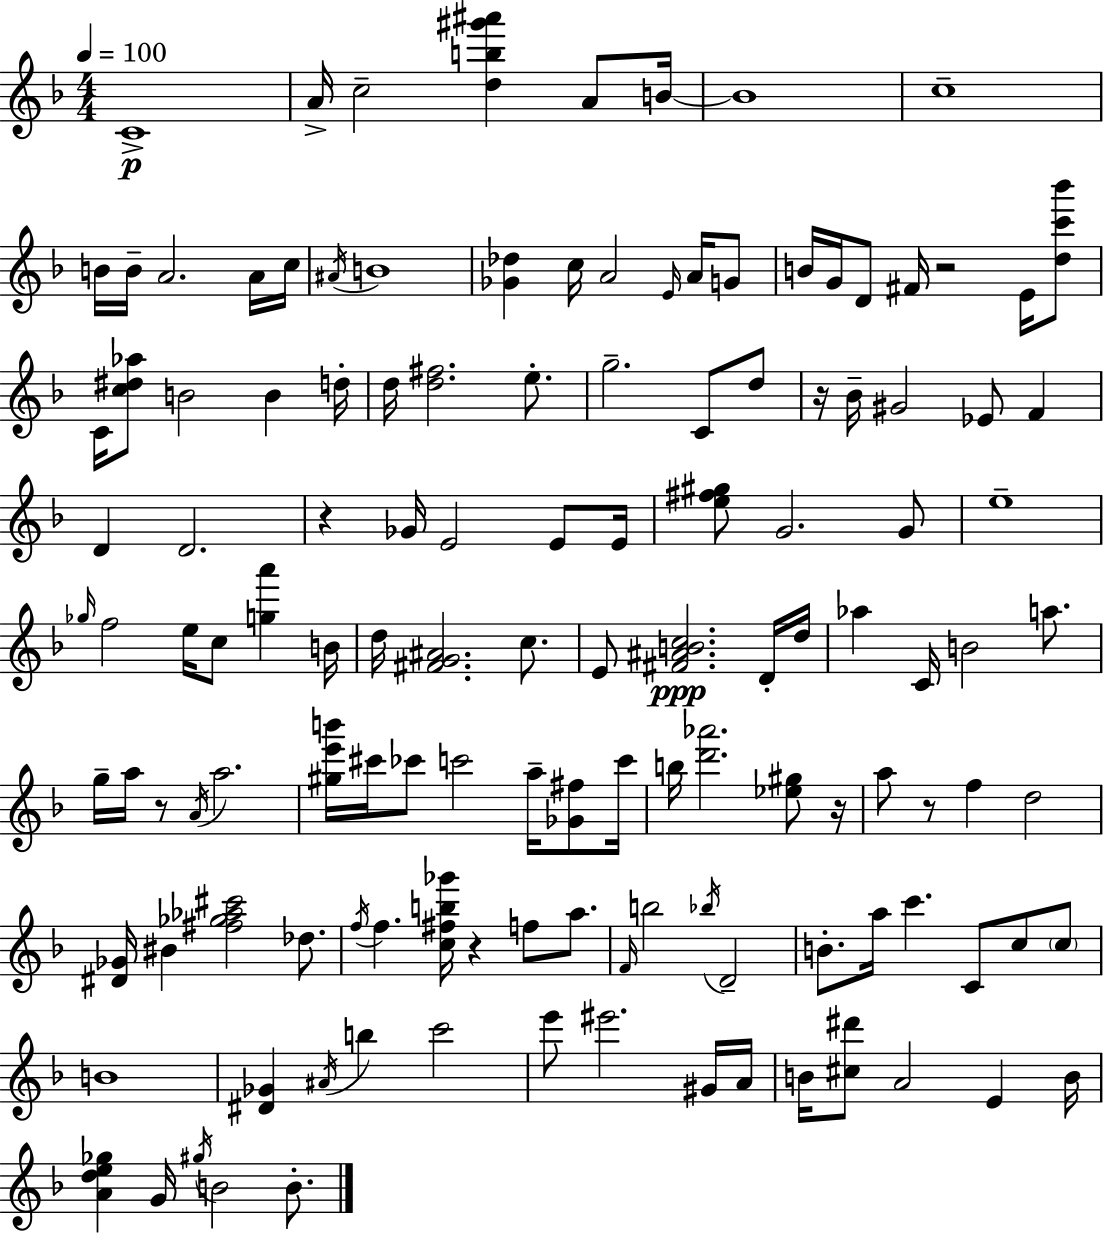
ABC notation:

X:1
T:
M:4/4
L:1/8
Q:1/4=100
K:Dm
!p!!accent!C8 | !accent!A/2 !tenuto!c4 [d=b^g'^a']2 =A =B/2- | =B8 | !tenuto!c8 |
=B/2 !tenuto!=B/2 A6 A/2 c/2 | {/^A/2} =B8 | [_G_d]2 c/2 A4 {E/2} A/2 =G | =B/2 G/2 D ^F/2 z4 E/2 [dc'_b'] |
C/2 [c^d_a] =B4 =B2 .=d/2 | d/2 [d^f]6 .e3/2 | !tenuto!g6 C d | z/2 !tenuto!B/2 ^G4 _E F2 |
D2 D6 | z2 _G/2 E4 E E/2 | [e^f^g] =G6 =G | !tenuto!e8 |
{_g/2} f4 e/2 c [=ga']2 =B/2 | d/2 [^FG^A]6 c3/2 | E !ppp![^F^A=Bc]6 .D/2 d/2 | _a2 C/2 =B4 =a3/2 |
!tenuto!g/2 a/2 z {/A/2} a6 | [^ge'=b']/2 ^c'/2 _c' =c'4 !tenuto!a/2 [_G^f] =c'/2 | =b/2 [d'_a']6 [_e^g] z/2 | a z f2 d4 |
[^D_G]/2 ^B2 [^f_g_a^c']4 _d3/2 | {/f/2} f3 [c^f=b_g']/2 z2 =f a3/2 | {F/2} =b4 {/_b/2} !tenuto!D4 | .=B3/2 a/2 c'3 C c c |
=B8 | [^D_G]2 {/^A/2} =b2 c'4 | e' ^e'6 ^G/2 A/2 | =B/2 [^c^d'] A4 E2 =B/2 |
[Ade_g]2 =G/2 {/^g/2} =B4 .=B3/2 |]